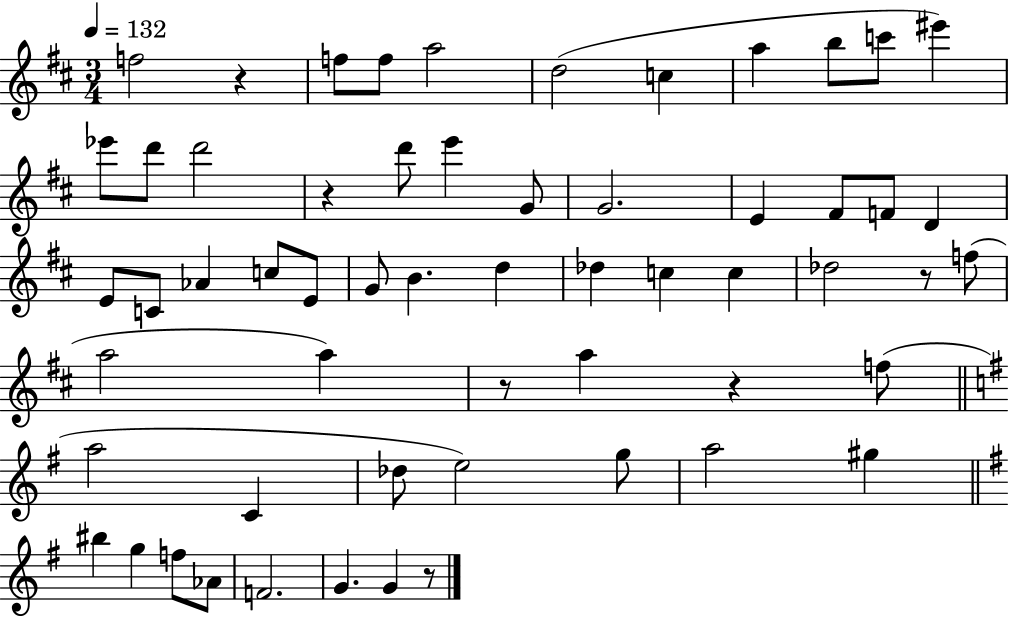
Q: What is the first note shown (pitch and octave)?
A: F5